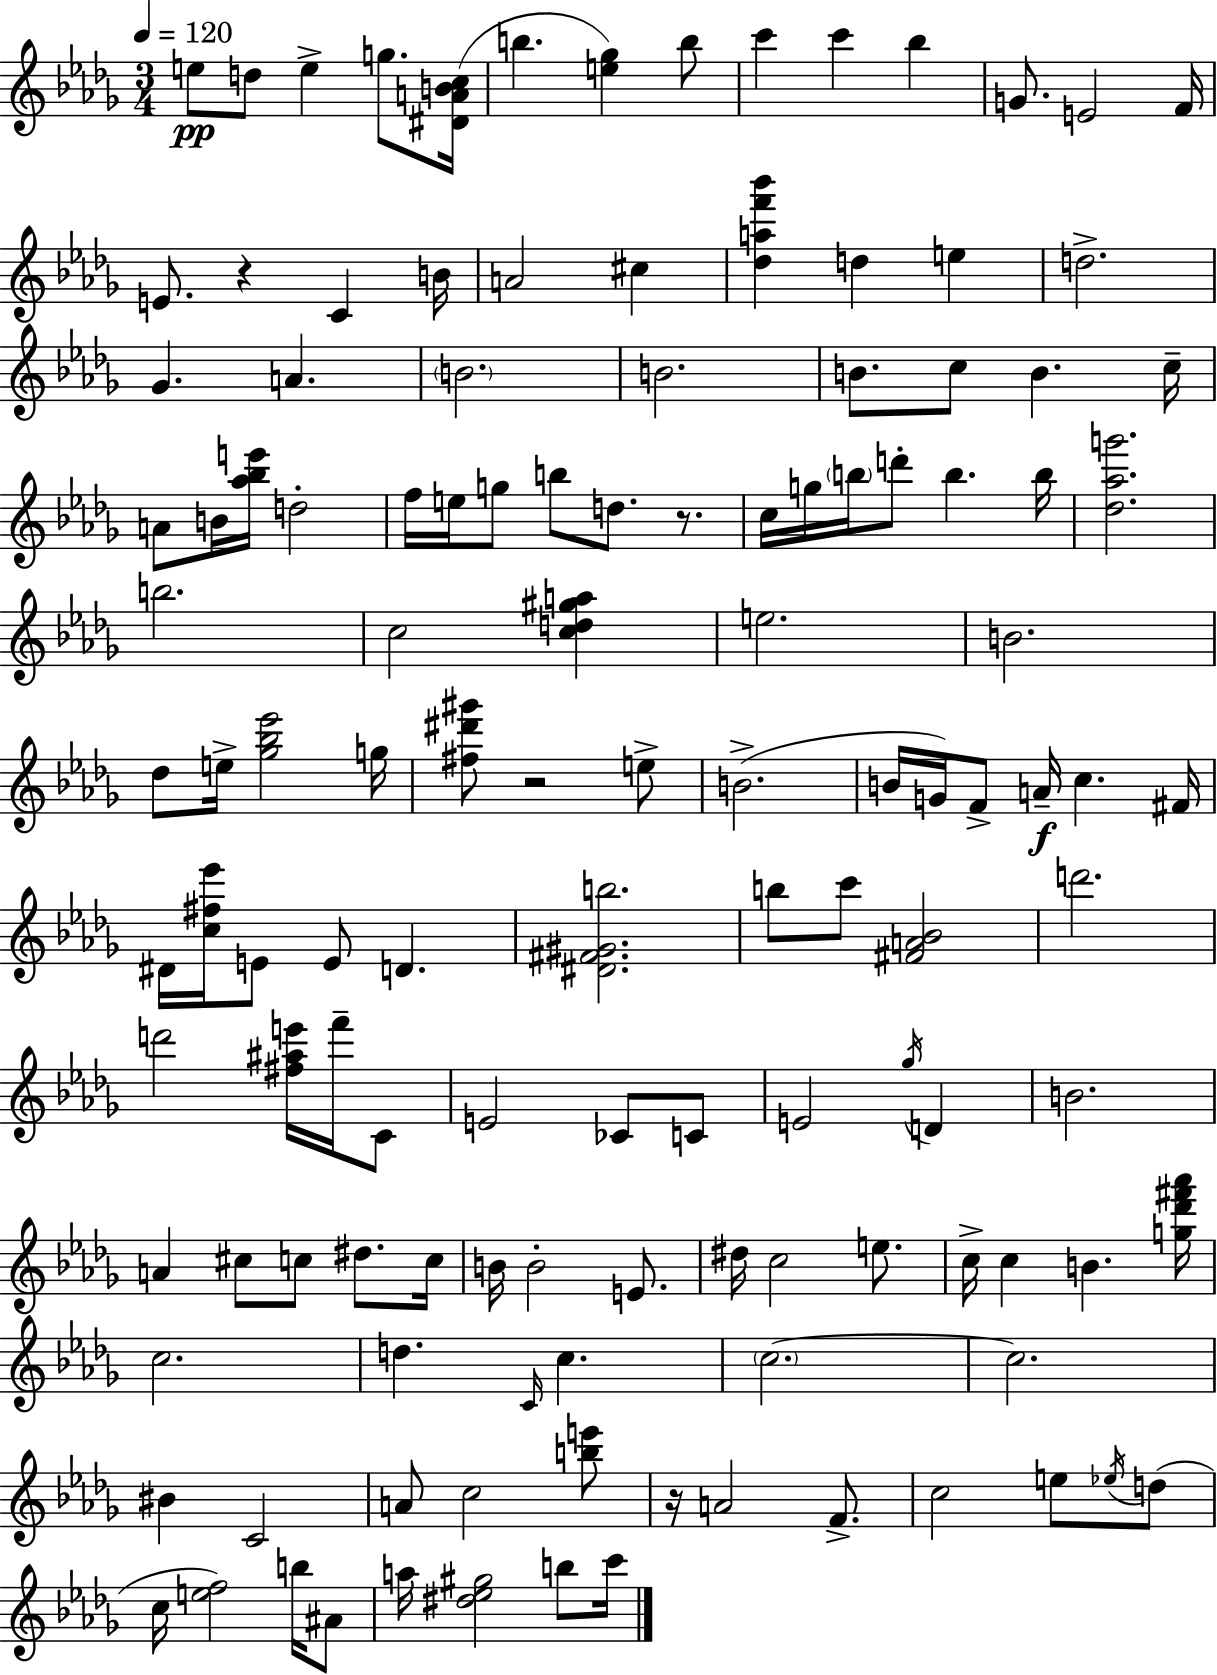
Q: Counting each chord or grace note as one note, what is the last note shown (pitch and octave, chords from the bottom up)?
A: C6